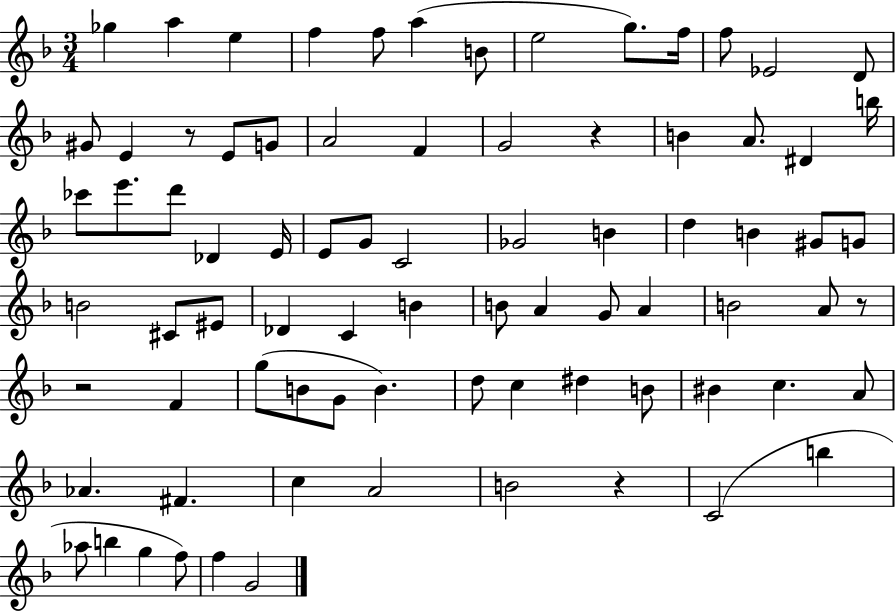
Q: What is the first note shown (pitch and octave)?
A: Gb5